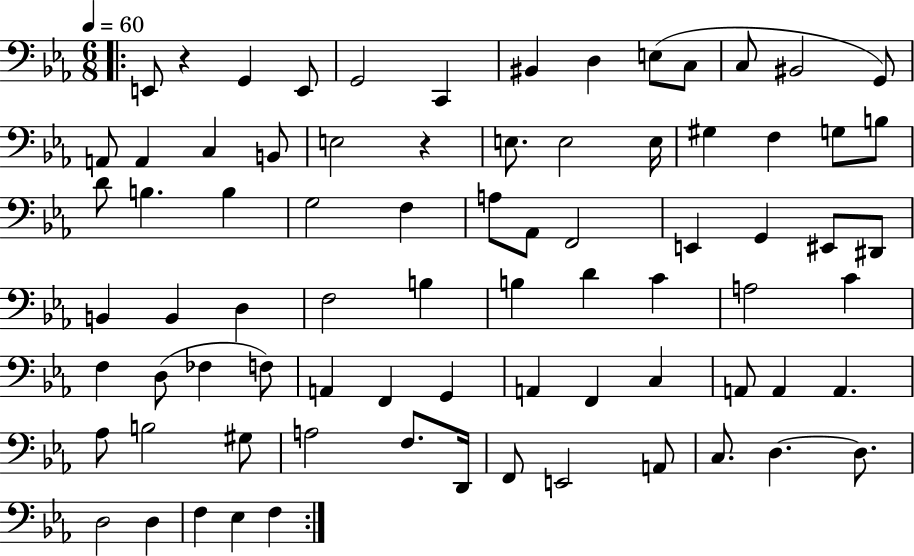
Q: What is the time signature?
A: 6/8